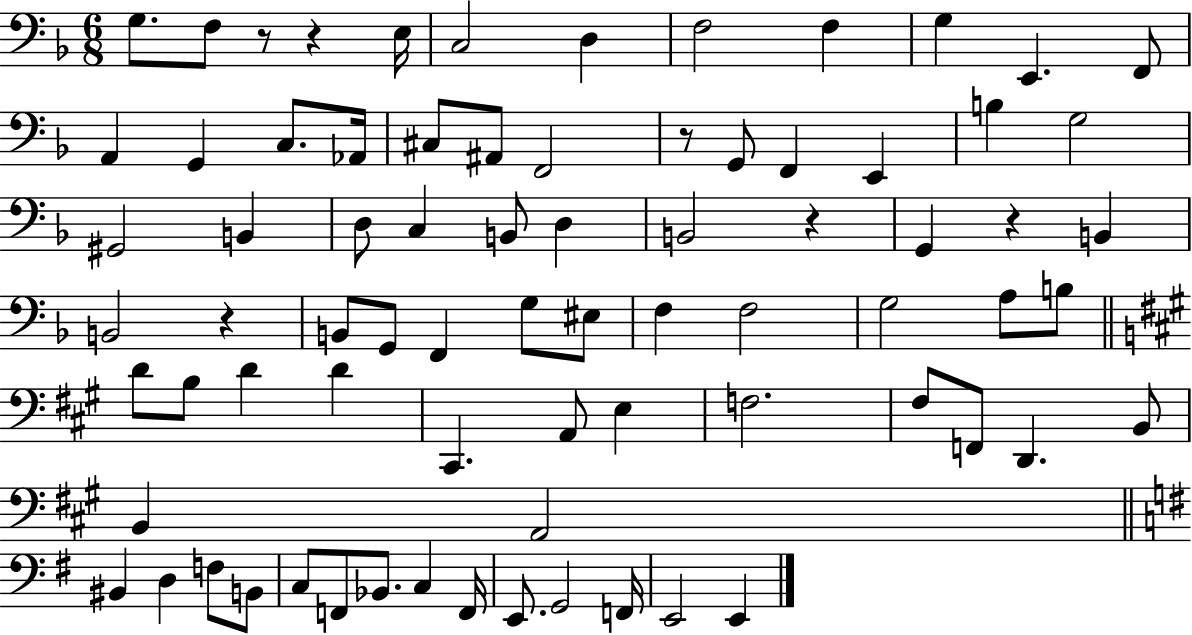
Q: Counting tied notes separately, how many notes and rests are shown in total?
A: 76